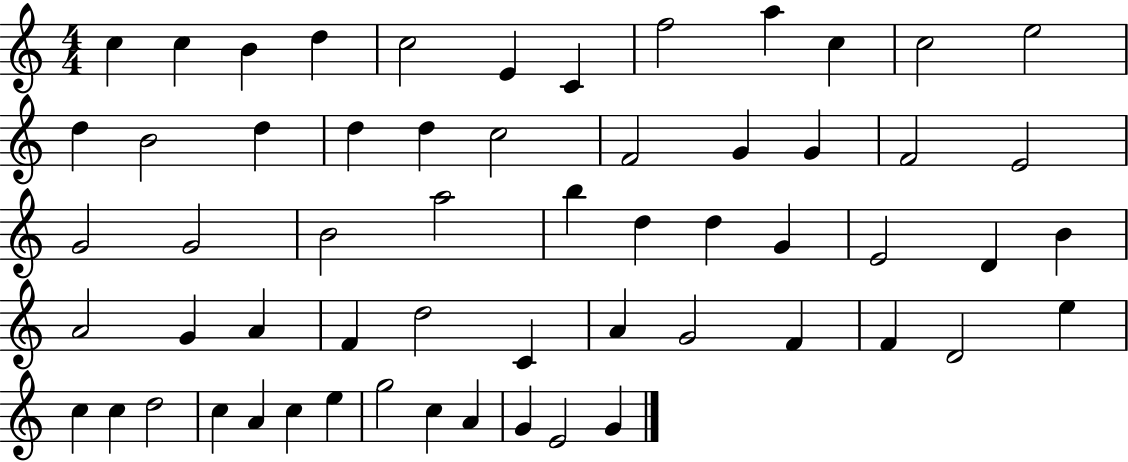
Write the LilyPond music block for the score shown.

{
  \clef treble
  \numericTimeSignature
  \time 4/4
  \key c \major
  c''4 c''4 b'4 d''4 | c''2 e'4 c'4 | f''2 a''4 c''4 | c''2 e''2 | \break d''4 b'2 d''4 | d''4 d''4 c''2 | f'2 g'4 g'4 | f'2 e'2 | \break g'2 g'2 | b'2 a''2 | b''4 d''4 d''4 g'4 | e'2 d'4 b'4 | \break a'2 g'4 a'4 | f'4 d''2 c'4 | a'4 g'2 f'4 | f'4 d'2 e''4 | \break c''4 c''4 d''2 | c''4 a'4 c''4 e''4 | g''2 c''4 a'4 | g'4 e'2 g'4 | \break \bar "|."
}